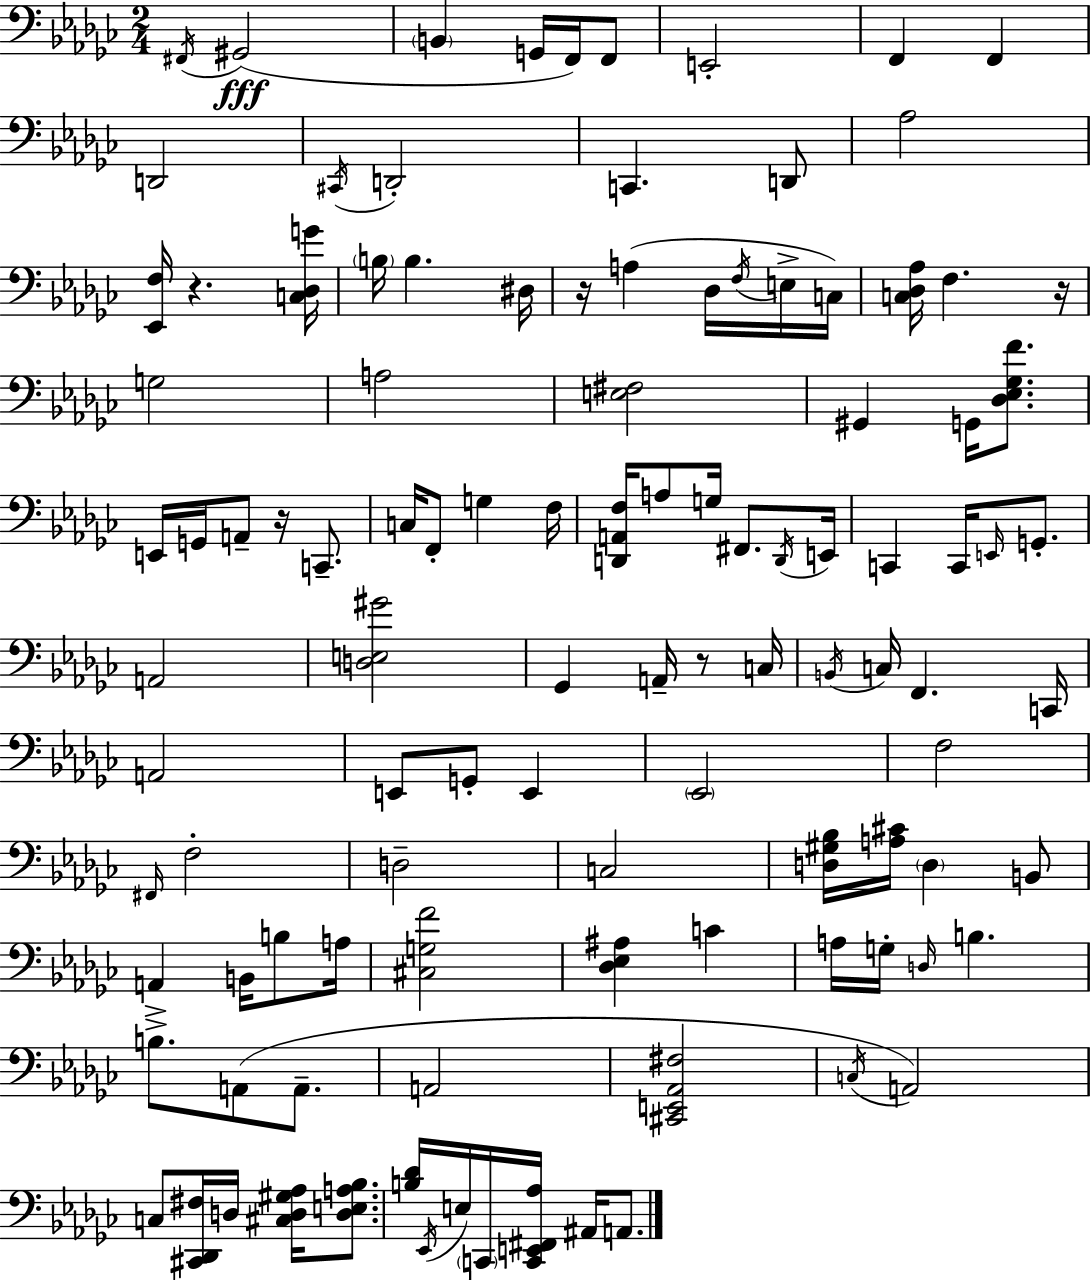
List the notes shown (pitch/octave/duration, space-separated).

{F#2/s} G#2/h B2/q G2/s F2/s F2/e E2/h F2/q F2/q D2/h {C#2/s} D2/h C2/q. D2/e Ab3/h [Eb2,F3]/s R/q. [C3,Db3,G4]/s B3/s B3/q. D#3/s R/s A3/q Db3/s {F3/s} E3/s C3/s [C3,Db3,Ab3]/s F3/q. R/s G3/h A3/h [E3,F#3]/h G#2/q G2/s [Db3,Eb3,Gb3,F4]/e. E2/s G2/s A2/e R/s C2/e. C3/s F2/e G3/q F3/s [D2,A2,F3]/s A3/e G3/s F#2/e. {D2/s} E2/s C2/q C2/s {E2/s} G2/e. A2/h [D3,E3,G#4]/h Gb2/q A2/s R/e C3/s {B2/s} C3/s F2/q. C2/s A2/h E2/e G2/e E2/q Eb2/h F3/h {F#2/s} F3/h D3/h C3/h [D3,G#3,Bb3]/s [A3,C#4]/s D3/q B2/e A2/q B2/s B3/e A3/s [C#3,G3,F4]/h [Db3,Eb3,A#3]/q C4/q A3/s G3/s {D3/s} B3/q. B3/e. A2/e A2/e. A2/h [C#2,E2,Ab2,F#3]/h {C3/s} A2/h C3/e [C#2,Db2,F#3]/s D3/s [C#3,D3,G#3,Ab3]/s [D3,E3,A3,Bb3]/e. [B3,Db4]/s {Eb2/s} E3/s C2/s [C2,E2,F#2,Ab3]/s A#2/s A2/e.